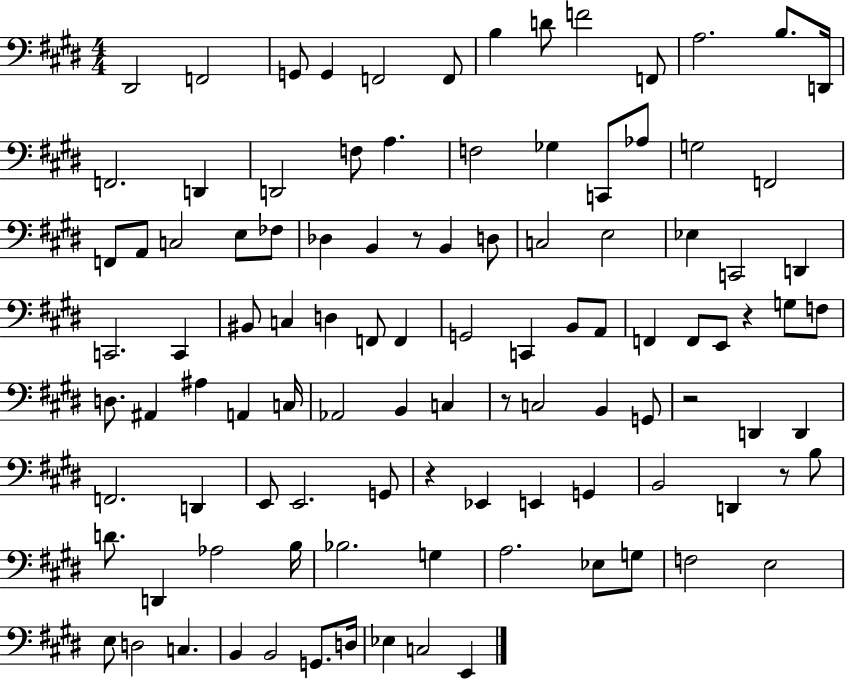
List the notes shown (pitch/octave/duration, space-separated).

D#2/h F2/h G2/e G2/q F2/h F2/e B3/q D4/e F4/h F2/e A3/h. B3/e. D2/s F2/h. D2/q D2/h F3/e A3/q. F3/h Gb3/q C2/e Ab3/e G3/h F2/h F2/e A2/e C3/h E3/e Fb3/e Db3/q B2/q R/e B2/q D3/e C3/h E3/h Eb3/q C2/h D2/q C2/h. C2/q B#2/e C3/q D3/q F2/e F2/q G2/h C2/q B2/e A2/e F2/q F2/e E2/e R/q G3/e F3/e D3/e. A#2/q A#3/q A2/q C3/s Ab2/h B2/q C3/q R/e C3/h B2/q G2/e R/h D2/q D2/q F2/h. D2/q E2/e E2/h. G2/e R/q Eb2/q E2/q G2/q B2/h D2/q R/e B3/e D4/e. D2/q Ab3/h B3/s Bb3/h. G3/q A3/h. Eb3/e G3/e F3/h E3/h E3/e D3/h C3/q. B2/q B2/h G2/e. D3/s Eb3/q C3/h E2/q